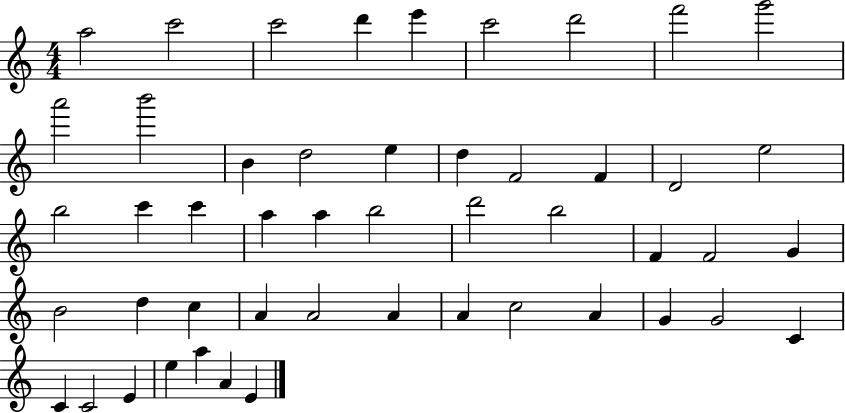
{
  \clef treble
  \numericTimeSignature
  \time 4/4
  \key c \major
  a''2 c'''2 | c'''2 d'''4 e'''4 | c'''2 d'''2 | f'''2 g'''2 | \break a'''2 b'''2 | b'4 d''2 e''4 | d''4 f'2 f'4 | d'2 e''2 | \break b''2 c'''4 c'''4 | a''4 a''4 b''2 | d'''2 b''2 | f'4 f'2 g'4 | \break b'2 d''4 c''4 | a'4 a'2 a'4 | a'4 c''2 a'4 | g'4 g'2 c'4 | \break c'4 c'2 e'4 | e''4 a''4 a'4 e'4 | \bar "|."
}